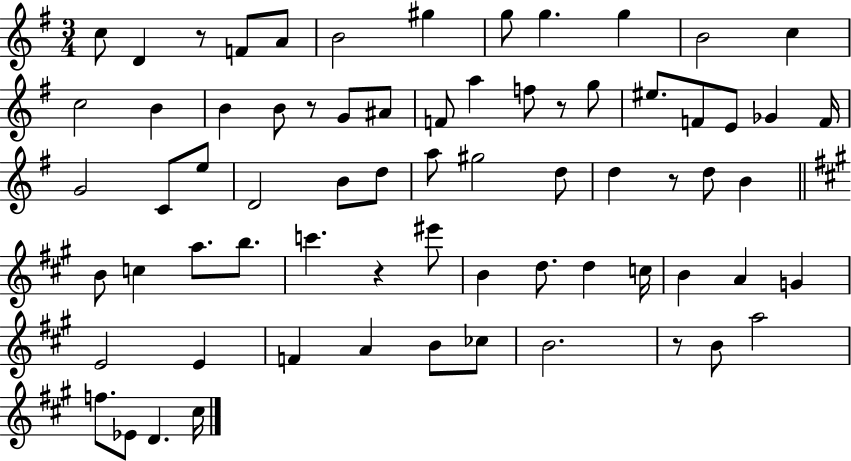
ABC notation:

X:1
T:
M:3/4
L:1/8
K:G
c D2 z =F A | B4 ^g2 | g g3 g2 | B4 c2 |
c4 B2 | B2 B z G ^A | =F a2 =f z g | ^e3/2 =F =E _G2 =F/2 |
G4 C e | D4 B d | a ^g4 d | d2 z d B2 ||
K:A
B =c2 a3/2 b3/2 | =c'3 z2 ^e' | B2 d3/2 d2 =c/2 | B2 A2 =G2 |
E4 E2 | =F2 A2 B _c | B6 | z B a4 |
=f3/2 _E D3 c/2 |]